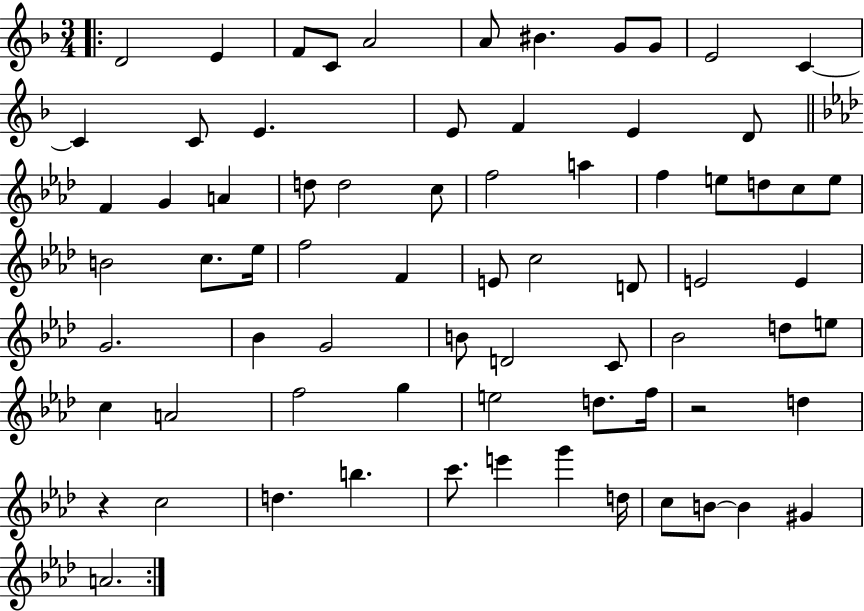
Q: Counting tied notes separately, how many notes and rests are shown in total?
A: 72